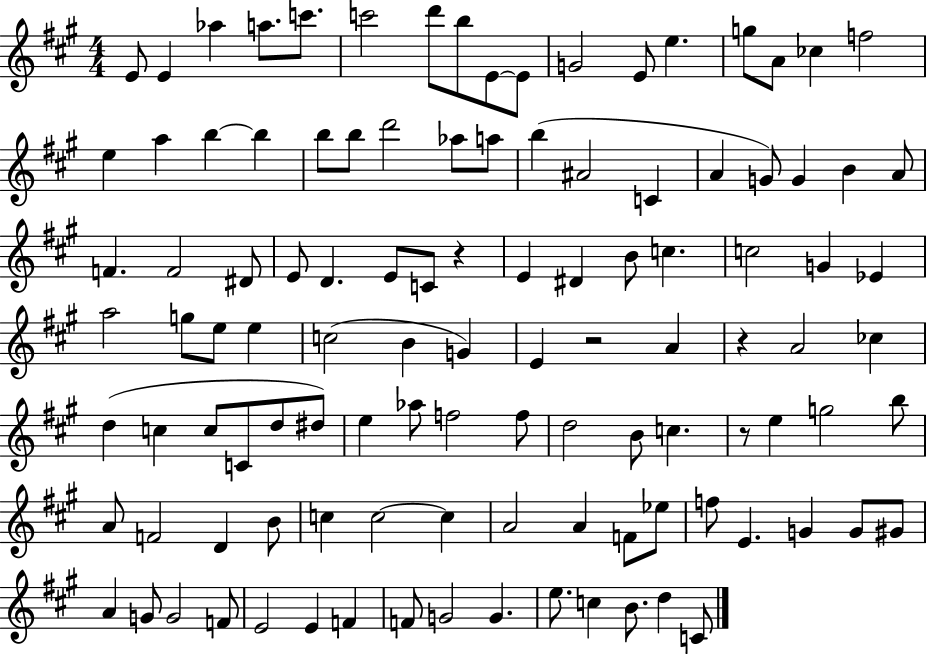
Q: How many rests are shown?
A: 4